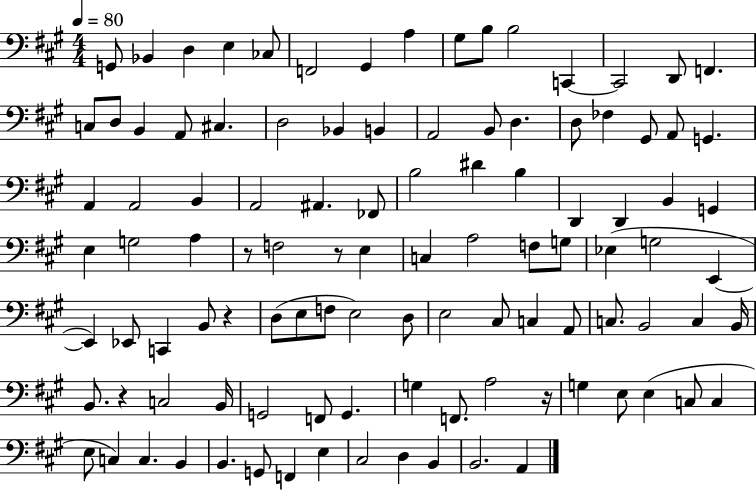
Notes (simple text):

G2/e Bb2/q D3/q E3/q Cb3/e F2/h G#2/q A3/q G#3/e B3/e B3/h C2/q C2/h D2/e F2/q. C3/e D3/e B2/q A2/e C#3/q. D3/h Bb2/q B2/q A2/h B2/e D3/q. D3/e Fb3/q G#2/e A2/e G2/q. A2/q A2/h B2/q A2/h A#2/q. Fb2/e B3/h D#4/q B3/q D2/q D2/q B2/q G2/q E3/q G3/h A3/q R/e F3/h R/e E3/q C3/q A3/h F3/e G3/e Eb3/q G3/h E2/q E2/q Eb2/e C2/q B2/e R/q D3/e E3/e F3/e E3/h D3/e E3/h C#3/e C3/q A2/e C3/e. B2/h C3/q B2/s B2/e. R/q C3/h B2/s G2/h F2/e G2/q. G3/q F2/e. A3/h R/s G3/q E3/e E3/q C3/e C3/q E3/e C3/q C3/q. B2/q B2/q. G2/e F2/q E3/q C#3/h D3/q B2/q B2/h. A2/q